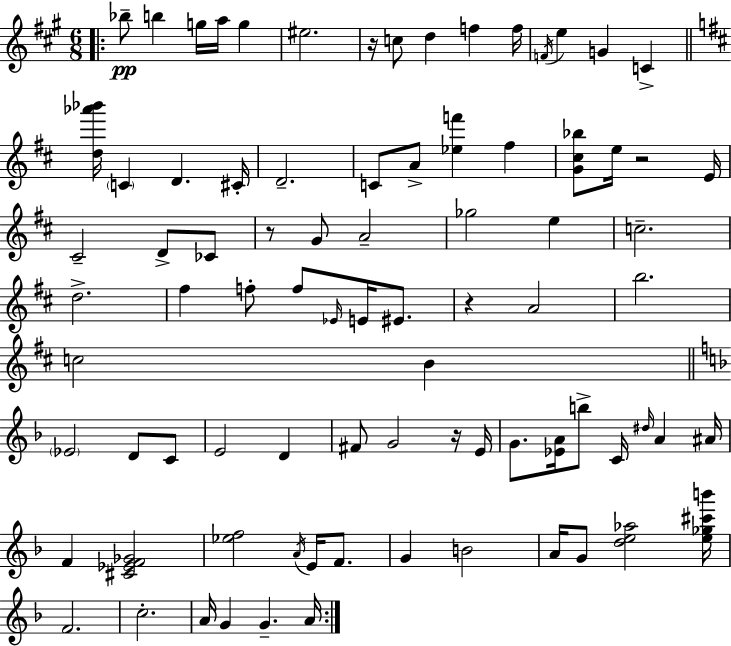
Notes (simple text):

Bb5/e B5/q G5/s A5/s G5/q E#5/h. R/s C5/e D5/q F5/q F5/s {F4/s} E5/q G4/q C4/q [D5,Ab6,Bb6]/s C4/q D4/q. C#4/s D4/h. C4/e A4/e [Eb5,F6]/q F#5/q [G4,C#5,Bb5]/e E5/s R/h E4/s C#4/h D4/e Cb4/e R/e G4/e A4/h Gb5/h E5/q C5/h. D5/h. F#5/q F5/e F5/e {Eb4/s} E4/s E#4/e. R/q A4/h B5/h. C5/h B4/q Eb4/h D4/e C4/e E4/h D4/q F#4/e G4/h R/s E4/s G4/e. [Eb4,A4]/s B5/e C4/s {D#5/s} A4/q A#4/s F4/q [C#4,Eb4,F4,Gb4]/h [Eb5,F5]/h {A4/s} E4/s F4/e. G4/q B4/h A4/s G4/e [D5,E5,Ab5]/h [E5,Gb5,C#6,B6]/s F4/h. C5/h. A4/s G4/q G4/q. A4/s